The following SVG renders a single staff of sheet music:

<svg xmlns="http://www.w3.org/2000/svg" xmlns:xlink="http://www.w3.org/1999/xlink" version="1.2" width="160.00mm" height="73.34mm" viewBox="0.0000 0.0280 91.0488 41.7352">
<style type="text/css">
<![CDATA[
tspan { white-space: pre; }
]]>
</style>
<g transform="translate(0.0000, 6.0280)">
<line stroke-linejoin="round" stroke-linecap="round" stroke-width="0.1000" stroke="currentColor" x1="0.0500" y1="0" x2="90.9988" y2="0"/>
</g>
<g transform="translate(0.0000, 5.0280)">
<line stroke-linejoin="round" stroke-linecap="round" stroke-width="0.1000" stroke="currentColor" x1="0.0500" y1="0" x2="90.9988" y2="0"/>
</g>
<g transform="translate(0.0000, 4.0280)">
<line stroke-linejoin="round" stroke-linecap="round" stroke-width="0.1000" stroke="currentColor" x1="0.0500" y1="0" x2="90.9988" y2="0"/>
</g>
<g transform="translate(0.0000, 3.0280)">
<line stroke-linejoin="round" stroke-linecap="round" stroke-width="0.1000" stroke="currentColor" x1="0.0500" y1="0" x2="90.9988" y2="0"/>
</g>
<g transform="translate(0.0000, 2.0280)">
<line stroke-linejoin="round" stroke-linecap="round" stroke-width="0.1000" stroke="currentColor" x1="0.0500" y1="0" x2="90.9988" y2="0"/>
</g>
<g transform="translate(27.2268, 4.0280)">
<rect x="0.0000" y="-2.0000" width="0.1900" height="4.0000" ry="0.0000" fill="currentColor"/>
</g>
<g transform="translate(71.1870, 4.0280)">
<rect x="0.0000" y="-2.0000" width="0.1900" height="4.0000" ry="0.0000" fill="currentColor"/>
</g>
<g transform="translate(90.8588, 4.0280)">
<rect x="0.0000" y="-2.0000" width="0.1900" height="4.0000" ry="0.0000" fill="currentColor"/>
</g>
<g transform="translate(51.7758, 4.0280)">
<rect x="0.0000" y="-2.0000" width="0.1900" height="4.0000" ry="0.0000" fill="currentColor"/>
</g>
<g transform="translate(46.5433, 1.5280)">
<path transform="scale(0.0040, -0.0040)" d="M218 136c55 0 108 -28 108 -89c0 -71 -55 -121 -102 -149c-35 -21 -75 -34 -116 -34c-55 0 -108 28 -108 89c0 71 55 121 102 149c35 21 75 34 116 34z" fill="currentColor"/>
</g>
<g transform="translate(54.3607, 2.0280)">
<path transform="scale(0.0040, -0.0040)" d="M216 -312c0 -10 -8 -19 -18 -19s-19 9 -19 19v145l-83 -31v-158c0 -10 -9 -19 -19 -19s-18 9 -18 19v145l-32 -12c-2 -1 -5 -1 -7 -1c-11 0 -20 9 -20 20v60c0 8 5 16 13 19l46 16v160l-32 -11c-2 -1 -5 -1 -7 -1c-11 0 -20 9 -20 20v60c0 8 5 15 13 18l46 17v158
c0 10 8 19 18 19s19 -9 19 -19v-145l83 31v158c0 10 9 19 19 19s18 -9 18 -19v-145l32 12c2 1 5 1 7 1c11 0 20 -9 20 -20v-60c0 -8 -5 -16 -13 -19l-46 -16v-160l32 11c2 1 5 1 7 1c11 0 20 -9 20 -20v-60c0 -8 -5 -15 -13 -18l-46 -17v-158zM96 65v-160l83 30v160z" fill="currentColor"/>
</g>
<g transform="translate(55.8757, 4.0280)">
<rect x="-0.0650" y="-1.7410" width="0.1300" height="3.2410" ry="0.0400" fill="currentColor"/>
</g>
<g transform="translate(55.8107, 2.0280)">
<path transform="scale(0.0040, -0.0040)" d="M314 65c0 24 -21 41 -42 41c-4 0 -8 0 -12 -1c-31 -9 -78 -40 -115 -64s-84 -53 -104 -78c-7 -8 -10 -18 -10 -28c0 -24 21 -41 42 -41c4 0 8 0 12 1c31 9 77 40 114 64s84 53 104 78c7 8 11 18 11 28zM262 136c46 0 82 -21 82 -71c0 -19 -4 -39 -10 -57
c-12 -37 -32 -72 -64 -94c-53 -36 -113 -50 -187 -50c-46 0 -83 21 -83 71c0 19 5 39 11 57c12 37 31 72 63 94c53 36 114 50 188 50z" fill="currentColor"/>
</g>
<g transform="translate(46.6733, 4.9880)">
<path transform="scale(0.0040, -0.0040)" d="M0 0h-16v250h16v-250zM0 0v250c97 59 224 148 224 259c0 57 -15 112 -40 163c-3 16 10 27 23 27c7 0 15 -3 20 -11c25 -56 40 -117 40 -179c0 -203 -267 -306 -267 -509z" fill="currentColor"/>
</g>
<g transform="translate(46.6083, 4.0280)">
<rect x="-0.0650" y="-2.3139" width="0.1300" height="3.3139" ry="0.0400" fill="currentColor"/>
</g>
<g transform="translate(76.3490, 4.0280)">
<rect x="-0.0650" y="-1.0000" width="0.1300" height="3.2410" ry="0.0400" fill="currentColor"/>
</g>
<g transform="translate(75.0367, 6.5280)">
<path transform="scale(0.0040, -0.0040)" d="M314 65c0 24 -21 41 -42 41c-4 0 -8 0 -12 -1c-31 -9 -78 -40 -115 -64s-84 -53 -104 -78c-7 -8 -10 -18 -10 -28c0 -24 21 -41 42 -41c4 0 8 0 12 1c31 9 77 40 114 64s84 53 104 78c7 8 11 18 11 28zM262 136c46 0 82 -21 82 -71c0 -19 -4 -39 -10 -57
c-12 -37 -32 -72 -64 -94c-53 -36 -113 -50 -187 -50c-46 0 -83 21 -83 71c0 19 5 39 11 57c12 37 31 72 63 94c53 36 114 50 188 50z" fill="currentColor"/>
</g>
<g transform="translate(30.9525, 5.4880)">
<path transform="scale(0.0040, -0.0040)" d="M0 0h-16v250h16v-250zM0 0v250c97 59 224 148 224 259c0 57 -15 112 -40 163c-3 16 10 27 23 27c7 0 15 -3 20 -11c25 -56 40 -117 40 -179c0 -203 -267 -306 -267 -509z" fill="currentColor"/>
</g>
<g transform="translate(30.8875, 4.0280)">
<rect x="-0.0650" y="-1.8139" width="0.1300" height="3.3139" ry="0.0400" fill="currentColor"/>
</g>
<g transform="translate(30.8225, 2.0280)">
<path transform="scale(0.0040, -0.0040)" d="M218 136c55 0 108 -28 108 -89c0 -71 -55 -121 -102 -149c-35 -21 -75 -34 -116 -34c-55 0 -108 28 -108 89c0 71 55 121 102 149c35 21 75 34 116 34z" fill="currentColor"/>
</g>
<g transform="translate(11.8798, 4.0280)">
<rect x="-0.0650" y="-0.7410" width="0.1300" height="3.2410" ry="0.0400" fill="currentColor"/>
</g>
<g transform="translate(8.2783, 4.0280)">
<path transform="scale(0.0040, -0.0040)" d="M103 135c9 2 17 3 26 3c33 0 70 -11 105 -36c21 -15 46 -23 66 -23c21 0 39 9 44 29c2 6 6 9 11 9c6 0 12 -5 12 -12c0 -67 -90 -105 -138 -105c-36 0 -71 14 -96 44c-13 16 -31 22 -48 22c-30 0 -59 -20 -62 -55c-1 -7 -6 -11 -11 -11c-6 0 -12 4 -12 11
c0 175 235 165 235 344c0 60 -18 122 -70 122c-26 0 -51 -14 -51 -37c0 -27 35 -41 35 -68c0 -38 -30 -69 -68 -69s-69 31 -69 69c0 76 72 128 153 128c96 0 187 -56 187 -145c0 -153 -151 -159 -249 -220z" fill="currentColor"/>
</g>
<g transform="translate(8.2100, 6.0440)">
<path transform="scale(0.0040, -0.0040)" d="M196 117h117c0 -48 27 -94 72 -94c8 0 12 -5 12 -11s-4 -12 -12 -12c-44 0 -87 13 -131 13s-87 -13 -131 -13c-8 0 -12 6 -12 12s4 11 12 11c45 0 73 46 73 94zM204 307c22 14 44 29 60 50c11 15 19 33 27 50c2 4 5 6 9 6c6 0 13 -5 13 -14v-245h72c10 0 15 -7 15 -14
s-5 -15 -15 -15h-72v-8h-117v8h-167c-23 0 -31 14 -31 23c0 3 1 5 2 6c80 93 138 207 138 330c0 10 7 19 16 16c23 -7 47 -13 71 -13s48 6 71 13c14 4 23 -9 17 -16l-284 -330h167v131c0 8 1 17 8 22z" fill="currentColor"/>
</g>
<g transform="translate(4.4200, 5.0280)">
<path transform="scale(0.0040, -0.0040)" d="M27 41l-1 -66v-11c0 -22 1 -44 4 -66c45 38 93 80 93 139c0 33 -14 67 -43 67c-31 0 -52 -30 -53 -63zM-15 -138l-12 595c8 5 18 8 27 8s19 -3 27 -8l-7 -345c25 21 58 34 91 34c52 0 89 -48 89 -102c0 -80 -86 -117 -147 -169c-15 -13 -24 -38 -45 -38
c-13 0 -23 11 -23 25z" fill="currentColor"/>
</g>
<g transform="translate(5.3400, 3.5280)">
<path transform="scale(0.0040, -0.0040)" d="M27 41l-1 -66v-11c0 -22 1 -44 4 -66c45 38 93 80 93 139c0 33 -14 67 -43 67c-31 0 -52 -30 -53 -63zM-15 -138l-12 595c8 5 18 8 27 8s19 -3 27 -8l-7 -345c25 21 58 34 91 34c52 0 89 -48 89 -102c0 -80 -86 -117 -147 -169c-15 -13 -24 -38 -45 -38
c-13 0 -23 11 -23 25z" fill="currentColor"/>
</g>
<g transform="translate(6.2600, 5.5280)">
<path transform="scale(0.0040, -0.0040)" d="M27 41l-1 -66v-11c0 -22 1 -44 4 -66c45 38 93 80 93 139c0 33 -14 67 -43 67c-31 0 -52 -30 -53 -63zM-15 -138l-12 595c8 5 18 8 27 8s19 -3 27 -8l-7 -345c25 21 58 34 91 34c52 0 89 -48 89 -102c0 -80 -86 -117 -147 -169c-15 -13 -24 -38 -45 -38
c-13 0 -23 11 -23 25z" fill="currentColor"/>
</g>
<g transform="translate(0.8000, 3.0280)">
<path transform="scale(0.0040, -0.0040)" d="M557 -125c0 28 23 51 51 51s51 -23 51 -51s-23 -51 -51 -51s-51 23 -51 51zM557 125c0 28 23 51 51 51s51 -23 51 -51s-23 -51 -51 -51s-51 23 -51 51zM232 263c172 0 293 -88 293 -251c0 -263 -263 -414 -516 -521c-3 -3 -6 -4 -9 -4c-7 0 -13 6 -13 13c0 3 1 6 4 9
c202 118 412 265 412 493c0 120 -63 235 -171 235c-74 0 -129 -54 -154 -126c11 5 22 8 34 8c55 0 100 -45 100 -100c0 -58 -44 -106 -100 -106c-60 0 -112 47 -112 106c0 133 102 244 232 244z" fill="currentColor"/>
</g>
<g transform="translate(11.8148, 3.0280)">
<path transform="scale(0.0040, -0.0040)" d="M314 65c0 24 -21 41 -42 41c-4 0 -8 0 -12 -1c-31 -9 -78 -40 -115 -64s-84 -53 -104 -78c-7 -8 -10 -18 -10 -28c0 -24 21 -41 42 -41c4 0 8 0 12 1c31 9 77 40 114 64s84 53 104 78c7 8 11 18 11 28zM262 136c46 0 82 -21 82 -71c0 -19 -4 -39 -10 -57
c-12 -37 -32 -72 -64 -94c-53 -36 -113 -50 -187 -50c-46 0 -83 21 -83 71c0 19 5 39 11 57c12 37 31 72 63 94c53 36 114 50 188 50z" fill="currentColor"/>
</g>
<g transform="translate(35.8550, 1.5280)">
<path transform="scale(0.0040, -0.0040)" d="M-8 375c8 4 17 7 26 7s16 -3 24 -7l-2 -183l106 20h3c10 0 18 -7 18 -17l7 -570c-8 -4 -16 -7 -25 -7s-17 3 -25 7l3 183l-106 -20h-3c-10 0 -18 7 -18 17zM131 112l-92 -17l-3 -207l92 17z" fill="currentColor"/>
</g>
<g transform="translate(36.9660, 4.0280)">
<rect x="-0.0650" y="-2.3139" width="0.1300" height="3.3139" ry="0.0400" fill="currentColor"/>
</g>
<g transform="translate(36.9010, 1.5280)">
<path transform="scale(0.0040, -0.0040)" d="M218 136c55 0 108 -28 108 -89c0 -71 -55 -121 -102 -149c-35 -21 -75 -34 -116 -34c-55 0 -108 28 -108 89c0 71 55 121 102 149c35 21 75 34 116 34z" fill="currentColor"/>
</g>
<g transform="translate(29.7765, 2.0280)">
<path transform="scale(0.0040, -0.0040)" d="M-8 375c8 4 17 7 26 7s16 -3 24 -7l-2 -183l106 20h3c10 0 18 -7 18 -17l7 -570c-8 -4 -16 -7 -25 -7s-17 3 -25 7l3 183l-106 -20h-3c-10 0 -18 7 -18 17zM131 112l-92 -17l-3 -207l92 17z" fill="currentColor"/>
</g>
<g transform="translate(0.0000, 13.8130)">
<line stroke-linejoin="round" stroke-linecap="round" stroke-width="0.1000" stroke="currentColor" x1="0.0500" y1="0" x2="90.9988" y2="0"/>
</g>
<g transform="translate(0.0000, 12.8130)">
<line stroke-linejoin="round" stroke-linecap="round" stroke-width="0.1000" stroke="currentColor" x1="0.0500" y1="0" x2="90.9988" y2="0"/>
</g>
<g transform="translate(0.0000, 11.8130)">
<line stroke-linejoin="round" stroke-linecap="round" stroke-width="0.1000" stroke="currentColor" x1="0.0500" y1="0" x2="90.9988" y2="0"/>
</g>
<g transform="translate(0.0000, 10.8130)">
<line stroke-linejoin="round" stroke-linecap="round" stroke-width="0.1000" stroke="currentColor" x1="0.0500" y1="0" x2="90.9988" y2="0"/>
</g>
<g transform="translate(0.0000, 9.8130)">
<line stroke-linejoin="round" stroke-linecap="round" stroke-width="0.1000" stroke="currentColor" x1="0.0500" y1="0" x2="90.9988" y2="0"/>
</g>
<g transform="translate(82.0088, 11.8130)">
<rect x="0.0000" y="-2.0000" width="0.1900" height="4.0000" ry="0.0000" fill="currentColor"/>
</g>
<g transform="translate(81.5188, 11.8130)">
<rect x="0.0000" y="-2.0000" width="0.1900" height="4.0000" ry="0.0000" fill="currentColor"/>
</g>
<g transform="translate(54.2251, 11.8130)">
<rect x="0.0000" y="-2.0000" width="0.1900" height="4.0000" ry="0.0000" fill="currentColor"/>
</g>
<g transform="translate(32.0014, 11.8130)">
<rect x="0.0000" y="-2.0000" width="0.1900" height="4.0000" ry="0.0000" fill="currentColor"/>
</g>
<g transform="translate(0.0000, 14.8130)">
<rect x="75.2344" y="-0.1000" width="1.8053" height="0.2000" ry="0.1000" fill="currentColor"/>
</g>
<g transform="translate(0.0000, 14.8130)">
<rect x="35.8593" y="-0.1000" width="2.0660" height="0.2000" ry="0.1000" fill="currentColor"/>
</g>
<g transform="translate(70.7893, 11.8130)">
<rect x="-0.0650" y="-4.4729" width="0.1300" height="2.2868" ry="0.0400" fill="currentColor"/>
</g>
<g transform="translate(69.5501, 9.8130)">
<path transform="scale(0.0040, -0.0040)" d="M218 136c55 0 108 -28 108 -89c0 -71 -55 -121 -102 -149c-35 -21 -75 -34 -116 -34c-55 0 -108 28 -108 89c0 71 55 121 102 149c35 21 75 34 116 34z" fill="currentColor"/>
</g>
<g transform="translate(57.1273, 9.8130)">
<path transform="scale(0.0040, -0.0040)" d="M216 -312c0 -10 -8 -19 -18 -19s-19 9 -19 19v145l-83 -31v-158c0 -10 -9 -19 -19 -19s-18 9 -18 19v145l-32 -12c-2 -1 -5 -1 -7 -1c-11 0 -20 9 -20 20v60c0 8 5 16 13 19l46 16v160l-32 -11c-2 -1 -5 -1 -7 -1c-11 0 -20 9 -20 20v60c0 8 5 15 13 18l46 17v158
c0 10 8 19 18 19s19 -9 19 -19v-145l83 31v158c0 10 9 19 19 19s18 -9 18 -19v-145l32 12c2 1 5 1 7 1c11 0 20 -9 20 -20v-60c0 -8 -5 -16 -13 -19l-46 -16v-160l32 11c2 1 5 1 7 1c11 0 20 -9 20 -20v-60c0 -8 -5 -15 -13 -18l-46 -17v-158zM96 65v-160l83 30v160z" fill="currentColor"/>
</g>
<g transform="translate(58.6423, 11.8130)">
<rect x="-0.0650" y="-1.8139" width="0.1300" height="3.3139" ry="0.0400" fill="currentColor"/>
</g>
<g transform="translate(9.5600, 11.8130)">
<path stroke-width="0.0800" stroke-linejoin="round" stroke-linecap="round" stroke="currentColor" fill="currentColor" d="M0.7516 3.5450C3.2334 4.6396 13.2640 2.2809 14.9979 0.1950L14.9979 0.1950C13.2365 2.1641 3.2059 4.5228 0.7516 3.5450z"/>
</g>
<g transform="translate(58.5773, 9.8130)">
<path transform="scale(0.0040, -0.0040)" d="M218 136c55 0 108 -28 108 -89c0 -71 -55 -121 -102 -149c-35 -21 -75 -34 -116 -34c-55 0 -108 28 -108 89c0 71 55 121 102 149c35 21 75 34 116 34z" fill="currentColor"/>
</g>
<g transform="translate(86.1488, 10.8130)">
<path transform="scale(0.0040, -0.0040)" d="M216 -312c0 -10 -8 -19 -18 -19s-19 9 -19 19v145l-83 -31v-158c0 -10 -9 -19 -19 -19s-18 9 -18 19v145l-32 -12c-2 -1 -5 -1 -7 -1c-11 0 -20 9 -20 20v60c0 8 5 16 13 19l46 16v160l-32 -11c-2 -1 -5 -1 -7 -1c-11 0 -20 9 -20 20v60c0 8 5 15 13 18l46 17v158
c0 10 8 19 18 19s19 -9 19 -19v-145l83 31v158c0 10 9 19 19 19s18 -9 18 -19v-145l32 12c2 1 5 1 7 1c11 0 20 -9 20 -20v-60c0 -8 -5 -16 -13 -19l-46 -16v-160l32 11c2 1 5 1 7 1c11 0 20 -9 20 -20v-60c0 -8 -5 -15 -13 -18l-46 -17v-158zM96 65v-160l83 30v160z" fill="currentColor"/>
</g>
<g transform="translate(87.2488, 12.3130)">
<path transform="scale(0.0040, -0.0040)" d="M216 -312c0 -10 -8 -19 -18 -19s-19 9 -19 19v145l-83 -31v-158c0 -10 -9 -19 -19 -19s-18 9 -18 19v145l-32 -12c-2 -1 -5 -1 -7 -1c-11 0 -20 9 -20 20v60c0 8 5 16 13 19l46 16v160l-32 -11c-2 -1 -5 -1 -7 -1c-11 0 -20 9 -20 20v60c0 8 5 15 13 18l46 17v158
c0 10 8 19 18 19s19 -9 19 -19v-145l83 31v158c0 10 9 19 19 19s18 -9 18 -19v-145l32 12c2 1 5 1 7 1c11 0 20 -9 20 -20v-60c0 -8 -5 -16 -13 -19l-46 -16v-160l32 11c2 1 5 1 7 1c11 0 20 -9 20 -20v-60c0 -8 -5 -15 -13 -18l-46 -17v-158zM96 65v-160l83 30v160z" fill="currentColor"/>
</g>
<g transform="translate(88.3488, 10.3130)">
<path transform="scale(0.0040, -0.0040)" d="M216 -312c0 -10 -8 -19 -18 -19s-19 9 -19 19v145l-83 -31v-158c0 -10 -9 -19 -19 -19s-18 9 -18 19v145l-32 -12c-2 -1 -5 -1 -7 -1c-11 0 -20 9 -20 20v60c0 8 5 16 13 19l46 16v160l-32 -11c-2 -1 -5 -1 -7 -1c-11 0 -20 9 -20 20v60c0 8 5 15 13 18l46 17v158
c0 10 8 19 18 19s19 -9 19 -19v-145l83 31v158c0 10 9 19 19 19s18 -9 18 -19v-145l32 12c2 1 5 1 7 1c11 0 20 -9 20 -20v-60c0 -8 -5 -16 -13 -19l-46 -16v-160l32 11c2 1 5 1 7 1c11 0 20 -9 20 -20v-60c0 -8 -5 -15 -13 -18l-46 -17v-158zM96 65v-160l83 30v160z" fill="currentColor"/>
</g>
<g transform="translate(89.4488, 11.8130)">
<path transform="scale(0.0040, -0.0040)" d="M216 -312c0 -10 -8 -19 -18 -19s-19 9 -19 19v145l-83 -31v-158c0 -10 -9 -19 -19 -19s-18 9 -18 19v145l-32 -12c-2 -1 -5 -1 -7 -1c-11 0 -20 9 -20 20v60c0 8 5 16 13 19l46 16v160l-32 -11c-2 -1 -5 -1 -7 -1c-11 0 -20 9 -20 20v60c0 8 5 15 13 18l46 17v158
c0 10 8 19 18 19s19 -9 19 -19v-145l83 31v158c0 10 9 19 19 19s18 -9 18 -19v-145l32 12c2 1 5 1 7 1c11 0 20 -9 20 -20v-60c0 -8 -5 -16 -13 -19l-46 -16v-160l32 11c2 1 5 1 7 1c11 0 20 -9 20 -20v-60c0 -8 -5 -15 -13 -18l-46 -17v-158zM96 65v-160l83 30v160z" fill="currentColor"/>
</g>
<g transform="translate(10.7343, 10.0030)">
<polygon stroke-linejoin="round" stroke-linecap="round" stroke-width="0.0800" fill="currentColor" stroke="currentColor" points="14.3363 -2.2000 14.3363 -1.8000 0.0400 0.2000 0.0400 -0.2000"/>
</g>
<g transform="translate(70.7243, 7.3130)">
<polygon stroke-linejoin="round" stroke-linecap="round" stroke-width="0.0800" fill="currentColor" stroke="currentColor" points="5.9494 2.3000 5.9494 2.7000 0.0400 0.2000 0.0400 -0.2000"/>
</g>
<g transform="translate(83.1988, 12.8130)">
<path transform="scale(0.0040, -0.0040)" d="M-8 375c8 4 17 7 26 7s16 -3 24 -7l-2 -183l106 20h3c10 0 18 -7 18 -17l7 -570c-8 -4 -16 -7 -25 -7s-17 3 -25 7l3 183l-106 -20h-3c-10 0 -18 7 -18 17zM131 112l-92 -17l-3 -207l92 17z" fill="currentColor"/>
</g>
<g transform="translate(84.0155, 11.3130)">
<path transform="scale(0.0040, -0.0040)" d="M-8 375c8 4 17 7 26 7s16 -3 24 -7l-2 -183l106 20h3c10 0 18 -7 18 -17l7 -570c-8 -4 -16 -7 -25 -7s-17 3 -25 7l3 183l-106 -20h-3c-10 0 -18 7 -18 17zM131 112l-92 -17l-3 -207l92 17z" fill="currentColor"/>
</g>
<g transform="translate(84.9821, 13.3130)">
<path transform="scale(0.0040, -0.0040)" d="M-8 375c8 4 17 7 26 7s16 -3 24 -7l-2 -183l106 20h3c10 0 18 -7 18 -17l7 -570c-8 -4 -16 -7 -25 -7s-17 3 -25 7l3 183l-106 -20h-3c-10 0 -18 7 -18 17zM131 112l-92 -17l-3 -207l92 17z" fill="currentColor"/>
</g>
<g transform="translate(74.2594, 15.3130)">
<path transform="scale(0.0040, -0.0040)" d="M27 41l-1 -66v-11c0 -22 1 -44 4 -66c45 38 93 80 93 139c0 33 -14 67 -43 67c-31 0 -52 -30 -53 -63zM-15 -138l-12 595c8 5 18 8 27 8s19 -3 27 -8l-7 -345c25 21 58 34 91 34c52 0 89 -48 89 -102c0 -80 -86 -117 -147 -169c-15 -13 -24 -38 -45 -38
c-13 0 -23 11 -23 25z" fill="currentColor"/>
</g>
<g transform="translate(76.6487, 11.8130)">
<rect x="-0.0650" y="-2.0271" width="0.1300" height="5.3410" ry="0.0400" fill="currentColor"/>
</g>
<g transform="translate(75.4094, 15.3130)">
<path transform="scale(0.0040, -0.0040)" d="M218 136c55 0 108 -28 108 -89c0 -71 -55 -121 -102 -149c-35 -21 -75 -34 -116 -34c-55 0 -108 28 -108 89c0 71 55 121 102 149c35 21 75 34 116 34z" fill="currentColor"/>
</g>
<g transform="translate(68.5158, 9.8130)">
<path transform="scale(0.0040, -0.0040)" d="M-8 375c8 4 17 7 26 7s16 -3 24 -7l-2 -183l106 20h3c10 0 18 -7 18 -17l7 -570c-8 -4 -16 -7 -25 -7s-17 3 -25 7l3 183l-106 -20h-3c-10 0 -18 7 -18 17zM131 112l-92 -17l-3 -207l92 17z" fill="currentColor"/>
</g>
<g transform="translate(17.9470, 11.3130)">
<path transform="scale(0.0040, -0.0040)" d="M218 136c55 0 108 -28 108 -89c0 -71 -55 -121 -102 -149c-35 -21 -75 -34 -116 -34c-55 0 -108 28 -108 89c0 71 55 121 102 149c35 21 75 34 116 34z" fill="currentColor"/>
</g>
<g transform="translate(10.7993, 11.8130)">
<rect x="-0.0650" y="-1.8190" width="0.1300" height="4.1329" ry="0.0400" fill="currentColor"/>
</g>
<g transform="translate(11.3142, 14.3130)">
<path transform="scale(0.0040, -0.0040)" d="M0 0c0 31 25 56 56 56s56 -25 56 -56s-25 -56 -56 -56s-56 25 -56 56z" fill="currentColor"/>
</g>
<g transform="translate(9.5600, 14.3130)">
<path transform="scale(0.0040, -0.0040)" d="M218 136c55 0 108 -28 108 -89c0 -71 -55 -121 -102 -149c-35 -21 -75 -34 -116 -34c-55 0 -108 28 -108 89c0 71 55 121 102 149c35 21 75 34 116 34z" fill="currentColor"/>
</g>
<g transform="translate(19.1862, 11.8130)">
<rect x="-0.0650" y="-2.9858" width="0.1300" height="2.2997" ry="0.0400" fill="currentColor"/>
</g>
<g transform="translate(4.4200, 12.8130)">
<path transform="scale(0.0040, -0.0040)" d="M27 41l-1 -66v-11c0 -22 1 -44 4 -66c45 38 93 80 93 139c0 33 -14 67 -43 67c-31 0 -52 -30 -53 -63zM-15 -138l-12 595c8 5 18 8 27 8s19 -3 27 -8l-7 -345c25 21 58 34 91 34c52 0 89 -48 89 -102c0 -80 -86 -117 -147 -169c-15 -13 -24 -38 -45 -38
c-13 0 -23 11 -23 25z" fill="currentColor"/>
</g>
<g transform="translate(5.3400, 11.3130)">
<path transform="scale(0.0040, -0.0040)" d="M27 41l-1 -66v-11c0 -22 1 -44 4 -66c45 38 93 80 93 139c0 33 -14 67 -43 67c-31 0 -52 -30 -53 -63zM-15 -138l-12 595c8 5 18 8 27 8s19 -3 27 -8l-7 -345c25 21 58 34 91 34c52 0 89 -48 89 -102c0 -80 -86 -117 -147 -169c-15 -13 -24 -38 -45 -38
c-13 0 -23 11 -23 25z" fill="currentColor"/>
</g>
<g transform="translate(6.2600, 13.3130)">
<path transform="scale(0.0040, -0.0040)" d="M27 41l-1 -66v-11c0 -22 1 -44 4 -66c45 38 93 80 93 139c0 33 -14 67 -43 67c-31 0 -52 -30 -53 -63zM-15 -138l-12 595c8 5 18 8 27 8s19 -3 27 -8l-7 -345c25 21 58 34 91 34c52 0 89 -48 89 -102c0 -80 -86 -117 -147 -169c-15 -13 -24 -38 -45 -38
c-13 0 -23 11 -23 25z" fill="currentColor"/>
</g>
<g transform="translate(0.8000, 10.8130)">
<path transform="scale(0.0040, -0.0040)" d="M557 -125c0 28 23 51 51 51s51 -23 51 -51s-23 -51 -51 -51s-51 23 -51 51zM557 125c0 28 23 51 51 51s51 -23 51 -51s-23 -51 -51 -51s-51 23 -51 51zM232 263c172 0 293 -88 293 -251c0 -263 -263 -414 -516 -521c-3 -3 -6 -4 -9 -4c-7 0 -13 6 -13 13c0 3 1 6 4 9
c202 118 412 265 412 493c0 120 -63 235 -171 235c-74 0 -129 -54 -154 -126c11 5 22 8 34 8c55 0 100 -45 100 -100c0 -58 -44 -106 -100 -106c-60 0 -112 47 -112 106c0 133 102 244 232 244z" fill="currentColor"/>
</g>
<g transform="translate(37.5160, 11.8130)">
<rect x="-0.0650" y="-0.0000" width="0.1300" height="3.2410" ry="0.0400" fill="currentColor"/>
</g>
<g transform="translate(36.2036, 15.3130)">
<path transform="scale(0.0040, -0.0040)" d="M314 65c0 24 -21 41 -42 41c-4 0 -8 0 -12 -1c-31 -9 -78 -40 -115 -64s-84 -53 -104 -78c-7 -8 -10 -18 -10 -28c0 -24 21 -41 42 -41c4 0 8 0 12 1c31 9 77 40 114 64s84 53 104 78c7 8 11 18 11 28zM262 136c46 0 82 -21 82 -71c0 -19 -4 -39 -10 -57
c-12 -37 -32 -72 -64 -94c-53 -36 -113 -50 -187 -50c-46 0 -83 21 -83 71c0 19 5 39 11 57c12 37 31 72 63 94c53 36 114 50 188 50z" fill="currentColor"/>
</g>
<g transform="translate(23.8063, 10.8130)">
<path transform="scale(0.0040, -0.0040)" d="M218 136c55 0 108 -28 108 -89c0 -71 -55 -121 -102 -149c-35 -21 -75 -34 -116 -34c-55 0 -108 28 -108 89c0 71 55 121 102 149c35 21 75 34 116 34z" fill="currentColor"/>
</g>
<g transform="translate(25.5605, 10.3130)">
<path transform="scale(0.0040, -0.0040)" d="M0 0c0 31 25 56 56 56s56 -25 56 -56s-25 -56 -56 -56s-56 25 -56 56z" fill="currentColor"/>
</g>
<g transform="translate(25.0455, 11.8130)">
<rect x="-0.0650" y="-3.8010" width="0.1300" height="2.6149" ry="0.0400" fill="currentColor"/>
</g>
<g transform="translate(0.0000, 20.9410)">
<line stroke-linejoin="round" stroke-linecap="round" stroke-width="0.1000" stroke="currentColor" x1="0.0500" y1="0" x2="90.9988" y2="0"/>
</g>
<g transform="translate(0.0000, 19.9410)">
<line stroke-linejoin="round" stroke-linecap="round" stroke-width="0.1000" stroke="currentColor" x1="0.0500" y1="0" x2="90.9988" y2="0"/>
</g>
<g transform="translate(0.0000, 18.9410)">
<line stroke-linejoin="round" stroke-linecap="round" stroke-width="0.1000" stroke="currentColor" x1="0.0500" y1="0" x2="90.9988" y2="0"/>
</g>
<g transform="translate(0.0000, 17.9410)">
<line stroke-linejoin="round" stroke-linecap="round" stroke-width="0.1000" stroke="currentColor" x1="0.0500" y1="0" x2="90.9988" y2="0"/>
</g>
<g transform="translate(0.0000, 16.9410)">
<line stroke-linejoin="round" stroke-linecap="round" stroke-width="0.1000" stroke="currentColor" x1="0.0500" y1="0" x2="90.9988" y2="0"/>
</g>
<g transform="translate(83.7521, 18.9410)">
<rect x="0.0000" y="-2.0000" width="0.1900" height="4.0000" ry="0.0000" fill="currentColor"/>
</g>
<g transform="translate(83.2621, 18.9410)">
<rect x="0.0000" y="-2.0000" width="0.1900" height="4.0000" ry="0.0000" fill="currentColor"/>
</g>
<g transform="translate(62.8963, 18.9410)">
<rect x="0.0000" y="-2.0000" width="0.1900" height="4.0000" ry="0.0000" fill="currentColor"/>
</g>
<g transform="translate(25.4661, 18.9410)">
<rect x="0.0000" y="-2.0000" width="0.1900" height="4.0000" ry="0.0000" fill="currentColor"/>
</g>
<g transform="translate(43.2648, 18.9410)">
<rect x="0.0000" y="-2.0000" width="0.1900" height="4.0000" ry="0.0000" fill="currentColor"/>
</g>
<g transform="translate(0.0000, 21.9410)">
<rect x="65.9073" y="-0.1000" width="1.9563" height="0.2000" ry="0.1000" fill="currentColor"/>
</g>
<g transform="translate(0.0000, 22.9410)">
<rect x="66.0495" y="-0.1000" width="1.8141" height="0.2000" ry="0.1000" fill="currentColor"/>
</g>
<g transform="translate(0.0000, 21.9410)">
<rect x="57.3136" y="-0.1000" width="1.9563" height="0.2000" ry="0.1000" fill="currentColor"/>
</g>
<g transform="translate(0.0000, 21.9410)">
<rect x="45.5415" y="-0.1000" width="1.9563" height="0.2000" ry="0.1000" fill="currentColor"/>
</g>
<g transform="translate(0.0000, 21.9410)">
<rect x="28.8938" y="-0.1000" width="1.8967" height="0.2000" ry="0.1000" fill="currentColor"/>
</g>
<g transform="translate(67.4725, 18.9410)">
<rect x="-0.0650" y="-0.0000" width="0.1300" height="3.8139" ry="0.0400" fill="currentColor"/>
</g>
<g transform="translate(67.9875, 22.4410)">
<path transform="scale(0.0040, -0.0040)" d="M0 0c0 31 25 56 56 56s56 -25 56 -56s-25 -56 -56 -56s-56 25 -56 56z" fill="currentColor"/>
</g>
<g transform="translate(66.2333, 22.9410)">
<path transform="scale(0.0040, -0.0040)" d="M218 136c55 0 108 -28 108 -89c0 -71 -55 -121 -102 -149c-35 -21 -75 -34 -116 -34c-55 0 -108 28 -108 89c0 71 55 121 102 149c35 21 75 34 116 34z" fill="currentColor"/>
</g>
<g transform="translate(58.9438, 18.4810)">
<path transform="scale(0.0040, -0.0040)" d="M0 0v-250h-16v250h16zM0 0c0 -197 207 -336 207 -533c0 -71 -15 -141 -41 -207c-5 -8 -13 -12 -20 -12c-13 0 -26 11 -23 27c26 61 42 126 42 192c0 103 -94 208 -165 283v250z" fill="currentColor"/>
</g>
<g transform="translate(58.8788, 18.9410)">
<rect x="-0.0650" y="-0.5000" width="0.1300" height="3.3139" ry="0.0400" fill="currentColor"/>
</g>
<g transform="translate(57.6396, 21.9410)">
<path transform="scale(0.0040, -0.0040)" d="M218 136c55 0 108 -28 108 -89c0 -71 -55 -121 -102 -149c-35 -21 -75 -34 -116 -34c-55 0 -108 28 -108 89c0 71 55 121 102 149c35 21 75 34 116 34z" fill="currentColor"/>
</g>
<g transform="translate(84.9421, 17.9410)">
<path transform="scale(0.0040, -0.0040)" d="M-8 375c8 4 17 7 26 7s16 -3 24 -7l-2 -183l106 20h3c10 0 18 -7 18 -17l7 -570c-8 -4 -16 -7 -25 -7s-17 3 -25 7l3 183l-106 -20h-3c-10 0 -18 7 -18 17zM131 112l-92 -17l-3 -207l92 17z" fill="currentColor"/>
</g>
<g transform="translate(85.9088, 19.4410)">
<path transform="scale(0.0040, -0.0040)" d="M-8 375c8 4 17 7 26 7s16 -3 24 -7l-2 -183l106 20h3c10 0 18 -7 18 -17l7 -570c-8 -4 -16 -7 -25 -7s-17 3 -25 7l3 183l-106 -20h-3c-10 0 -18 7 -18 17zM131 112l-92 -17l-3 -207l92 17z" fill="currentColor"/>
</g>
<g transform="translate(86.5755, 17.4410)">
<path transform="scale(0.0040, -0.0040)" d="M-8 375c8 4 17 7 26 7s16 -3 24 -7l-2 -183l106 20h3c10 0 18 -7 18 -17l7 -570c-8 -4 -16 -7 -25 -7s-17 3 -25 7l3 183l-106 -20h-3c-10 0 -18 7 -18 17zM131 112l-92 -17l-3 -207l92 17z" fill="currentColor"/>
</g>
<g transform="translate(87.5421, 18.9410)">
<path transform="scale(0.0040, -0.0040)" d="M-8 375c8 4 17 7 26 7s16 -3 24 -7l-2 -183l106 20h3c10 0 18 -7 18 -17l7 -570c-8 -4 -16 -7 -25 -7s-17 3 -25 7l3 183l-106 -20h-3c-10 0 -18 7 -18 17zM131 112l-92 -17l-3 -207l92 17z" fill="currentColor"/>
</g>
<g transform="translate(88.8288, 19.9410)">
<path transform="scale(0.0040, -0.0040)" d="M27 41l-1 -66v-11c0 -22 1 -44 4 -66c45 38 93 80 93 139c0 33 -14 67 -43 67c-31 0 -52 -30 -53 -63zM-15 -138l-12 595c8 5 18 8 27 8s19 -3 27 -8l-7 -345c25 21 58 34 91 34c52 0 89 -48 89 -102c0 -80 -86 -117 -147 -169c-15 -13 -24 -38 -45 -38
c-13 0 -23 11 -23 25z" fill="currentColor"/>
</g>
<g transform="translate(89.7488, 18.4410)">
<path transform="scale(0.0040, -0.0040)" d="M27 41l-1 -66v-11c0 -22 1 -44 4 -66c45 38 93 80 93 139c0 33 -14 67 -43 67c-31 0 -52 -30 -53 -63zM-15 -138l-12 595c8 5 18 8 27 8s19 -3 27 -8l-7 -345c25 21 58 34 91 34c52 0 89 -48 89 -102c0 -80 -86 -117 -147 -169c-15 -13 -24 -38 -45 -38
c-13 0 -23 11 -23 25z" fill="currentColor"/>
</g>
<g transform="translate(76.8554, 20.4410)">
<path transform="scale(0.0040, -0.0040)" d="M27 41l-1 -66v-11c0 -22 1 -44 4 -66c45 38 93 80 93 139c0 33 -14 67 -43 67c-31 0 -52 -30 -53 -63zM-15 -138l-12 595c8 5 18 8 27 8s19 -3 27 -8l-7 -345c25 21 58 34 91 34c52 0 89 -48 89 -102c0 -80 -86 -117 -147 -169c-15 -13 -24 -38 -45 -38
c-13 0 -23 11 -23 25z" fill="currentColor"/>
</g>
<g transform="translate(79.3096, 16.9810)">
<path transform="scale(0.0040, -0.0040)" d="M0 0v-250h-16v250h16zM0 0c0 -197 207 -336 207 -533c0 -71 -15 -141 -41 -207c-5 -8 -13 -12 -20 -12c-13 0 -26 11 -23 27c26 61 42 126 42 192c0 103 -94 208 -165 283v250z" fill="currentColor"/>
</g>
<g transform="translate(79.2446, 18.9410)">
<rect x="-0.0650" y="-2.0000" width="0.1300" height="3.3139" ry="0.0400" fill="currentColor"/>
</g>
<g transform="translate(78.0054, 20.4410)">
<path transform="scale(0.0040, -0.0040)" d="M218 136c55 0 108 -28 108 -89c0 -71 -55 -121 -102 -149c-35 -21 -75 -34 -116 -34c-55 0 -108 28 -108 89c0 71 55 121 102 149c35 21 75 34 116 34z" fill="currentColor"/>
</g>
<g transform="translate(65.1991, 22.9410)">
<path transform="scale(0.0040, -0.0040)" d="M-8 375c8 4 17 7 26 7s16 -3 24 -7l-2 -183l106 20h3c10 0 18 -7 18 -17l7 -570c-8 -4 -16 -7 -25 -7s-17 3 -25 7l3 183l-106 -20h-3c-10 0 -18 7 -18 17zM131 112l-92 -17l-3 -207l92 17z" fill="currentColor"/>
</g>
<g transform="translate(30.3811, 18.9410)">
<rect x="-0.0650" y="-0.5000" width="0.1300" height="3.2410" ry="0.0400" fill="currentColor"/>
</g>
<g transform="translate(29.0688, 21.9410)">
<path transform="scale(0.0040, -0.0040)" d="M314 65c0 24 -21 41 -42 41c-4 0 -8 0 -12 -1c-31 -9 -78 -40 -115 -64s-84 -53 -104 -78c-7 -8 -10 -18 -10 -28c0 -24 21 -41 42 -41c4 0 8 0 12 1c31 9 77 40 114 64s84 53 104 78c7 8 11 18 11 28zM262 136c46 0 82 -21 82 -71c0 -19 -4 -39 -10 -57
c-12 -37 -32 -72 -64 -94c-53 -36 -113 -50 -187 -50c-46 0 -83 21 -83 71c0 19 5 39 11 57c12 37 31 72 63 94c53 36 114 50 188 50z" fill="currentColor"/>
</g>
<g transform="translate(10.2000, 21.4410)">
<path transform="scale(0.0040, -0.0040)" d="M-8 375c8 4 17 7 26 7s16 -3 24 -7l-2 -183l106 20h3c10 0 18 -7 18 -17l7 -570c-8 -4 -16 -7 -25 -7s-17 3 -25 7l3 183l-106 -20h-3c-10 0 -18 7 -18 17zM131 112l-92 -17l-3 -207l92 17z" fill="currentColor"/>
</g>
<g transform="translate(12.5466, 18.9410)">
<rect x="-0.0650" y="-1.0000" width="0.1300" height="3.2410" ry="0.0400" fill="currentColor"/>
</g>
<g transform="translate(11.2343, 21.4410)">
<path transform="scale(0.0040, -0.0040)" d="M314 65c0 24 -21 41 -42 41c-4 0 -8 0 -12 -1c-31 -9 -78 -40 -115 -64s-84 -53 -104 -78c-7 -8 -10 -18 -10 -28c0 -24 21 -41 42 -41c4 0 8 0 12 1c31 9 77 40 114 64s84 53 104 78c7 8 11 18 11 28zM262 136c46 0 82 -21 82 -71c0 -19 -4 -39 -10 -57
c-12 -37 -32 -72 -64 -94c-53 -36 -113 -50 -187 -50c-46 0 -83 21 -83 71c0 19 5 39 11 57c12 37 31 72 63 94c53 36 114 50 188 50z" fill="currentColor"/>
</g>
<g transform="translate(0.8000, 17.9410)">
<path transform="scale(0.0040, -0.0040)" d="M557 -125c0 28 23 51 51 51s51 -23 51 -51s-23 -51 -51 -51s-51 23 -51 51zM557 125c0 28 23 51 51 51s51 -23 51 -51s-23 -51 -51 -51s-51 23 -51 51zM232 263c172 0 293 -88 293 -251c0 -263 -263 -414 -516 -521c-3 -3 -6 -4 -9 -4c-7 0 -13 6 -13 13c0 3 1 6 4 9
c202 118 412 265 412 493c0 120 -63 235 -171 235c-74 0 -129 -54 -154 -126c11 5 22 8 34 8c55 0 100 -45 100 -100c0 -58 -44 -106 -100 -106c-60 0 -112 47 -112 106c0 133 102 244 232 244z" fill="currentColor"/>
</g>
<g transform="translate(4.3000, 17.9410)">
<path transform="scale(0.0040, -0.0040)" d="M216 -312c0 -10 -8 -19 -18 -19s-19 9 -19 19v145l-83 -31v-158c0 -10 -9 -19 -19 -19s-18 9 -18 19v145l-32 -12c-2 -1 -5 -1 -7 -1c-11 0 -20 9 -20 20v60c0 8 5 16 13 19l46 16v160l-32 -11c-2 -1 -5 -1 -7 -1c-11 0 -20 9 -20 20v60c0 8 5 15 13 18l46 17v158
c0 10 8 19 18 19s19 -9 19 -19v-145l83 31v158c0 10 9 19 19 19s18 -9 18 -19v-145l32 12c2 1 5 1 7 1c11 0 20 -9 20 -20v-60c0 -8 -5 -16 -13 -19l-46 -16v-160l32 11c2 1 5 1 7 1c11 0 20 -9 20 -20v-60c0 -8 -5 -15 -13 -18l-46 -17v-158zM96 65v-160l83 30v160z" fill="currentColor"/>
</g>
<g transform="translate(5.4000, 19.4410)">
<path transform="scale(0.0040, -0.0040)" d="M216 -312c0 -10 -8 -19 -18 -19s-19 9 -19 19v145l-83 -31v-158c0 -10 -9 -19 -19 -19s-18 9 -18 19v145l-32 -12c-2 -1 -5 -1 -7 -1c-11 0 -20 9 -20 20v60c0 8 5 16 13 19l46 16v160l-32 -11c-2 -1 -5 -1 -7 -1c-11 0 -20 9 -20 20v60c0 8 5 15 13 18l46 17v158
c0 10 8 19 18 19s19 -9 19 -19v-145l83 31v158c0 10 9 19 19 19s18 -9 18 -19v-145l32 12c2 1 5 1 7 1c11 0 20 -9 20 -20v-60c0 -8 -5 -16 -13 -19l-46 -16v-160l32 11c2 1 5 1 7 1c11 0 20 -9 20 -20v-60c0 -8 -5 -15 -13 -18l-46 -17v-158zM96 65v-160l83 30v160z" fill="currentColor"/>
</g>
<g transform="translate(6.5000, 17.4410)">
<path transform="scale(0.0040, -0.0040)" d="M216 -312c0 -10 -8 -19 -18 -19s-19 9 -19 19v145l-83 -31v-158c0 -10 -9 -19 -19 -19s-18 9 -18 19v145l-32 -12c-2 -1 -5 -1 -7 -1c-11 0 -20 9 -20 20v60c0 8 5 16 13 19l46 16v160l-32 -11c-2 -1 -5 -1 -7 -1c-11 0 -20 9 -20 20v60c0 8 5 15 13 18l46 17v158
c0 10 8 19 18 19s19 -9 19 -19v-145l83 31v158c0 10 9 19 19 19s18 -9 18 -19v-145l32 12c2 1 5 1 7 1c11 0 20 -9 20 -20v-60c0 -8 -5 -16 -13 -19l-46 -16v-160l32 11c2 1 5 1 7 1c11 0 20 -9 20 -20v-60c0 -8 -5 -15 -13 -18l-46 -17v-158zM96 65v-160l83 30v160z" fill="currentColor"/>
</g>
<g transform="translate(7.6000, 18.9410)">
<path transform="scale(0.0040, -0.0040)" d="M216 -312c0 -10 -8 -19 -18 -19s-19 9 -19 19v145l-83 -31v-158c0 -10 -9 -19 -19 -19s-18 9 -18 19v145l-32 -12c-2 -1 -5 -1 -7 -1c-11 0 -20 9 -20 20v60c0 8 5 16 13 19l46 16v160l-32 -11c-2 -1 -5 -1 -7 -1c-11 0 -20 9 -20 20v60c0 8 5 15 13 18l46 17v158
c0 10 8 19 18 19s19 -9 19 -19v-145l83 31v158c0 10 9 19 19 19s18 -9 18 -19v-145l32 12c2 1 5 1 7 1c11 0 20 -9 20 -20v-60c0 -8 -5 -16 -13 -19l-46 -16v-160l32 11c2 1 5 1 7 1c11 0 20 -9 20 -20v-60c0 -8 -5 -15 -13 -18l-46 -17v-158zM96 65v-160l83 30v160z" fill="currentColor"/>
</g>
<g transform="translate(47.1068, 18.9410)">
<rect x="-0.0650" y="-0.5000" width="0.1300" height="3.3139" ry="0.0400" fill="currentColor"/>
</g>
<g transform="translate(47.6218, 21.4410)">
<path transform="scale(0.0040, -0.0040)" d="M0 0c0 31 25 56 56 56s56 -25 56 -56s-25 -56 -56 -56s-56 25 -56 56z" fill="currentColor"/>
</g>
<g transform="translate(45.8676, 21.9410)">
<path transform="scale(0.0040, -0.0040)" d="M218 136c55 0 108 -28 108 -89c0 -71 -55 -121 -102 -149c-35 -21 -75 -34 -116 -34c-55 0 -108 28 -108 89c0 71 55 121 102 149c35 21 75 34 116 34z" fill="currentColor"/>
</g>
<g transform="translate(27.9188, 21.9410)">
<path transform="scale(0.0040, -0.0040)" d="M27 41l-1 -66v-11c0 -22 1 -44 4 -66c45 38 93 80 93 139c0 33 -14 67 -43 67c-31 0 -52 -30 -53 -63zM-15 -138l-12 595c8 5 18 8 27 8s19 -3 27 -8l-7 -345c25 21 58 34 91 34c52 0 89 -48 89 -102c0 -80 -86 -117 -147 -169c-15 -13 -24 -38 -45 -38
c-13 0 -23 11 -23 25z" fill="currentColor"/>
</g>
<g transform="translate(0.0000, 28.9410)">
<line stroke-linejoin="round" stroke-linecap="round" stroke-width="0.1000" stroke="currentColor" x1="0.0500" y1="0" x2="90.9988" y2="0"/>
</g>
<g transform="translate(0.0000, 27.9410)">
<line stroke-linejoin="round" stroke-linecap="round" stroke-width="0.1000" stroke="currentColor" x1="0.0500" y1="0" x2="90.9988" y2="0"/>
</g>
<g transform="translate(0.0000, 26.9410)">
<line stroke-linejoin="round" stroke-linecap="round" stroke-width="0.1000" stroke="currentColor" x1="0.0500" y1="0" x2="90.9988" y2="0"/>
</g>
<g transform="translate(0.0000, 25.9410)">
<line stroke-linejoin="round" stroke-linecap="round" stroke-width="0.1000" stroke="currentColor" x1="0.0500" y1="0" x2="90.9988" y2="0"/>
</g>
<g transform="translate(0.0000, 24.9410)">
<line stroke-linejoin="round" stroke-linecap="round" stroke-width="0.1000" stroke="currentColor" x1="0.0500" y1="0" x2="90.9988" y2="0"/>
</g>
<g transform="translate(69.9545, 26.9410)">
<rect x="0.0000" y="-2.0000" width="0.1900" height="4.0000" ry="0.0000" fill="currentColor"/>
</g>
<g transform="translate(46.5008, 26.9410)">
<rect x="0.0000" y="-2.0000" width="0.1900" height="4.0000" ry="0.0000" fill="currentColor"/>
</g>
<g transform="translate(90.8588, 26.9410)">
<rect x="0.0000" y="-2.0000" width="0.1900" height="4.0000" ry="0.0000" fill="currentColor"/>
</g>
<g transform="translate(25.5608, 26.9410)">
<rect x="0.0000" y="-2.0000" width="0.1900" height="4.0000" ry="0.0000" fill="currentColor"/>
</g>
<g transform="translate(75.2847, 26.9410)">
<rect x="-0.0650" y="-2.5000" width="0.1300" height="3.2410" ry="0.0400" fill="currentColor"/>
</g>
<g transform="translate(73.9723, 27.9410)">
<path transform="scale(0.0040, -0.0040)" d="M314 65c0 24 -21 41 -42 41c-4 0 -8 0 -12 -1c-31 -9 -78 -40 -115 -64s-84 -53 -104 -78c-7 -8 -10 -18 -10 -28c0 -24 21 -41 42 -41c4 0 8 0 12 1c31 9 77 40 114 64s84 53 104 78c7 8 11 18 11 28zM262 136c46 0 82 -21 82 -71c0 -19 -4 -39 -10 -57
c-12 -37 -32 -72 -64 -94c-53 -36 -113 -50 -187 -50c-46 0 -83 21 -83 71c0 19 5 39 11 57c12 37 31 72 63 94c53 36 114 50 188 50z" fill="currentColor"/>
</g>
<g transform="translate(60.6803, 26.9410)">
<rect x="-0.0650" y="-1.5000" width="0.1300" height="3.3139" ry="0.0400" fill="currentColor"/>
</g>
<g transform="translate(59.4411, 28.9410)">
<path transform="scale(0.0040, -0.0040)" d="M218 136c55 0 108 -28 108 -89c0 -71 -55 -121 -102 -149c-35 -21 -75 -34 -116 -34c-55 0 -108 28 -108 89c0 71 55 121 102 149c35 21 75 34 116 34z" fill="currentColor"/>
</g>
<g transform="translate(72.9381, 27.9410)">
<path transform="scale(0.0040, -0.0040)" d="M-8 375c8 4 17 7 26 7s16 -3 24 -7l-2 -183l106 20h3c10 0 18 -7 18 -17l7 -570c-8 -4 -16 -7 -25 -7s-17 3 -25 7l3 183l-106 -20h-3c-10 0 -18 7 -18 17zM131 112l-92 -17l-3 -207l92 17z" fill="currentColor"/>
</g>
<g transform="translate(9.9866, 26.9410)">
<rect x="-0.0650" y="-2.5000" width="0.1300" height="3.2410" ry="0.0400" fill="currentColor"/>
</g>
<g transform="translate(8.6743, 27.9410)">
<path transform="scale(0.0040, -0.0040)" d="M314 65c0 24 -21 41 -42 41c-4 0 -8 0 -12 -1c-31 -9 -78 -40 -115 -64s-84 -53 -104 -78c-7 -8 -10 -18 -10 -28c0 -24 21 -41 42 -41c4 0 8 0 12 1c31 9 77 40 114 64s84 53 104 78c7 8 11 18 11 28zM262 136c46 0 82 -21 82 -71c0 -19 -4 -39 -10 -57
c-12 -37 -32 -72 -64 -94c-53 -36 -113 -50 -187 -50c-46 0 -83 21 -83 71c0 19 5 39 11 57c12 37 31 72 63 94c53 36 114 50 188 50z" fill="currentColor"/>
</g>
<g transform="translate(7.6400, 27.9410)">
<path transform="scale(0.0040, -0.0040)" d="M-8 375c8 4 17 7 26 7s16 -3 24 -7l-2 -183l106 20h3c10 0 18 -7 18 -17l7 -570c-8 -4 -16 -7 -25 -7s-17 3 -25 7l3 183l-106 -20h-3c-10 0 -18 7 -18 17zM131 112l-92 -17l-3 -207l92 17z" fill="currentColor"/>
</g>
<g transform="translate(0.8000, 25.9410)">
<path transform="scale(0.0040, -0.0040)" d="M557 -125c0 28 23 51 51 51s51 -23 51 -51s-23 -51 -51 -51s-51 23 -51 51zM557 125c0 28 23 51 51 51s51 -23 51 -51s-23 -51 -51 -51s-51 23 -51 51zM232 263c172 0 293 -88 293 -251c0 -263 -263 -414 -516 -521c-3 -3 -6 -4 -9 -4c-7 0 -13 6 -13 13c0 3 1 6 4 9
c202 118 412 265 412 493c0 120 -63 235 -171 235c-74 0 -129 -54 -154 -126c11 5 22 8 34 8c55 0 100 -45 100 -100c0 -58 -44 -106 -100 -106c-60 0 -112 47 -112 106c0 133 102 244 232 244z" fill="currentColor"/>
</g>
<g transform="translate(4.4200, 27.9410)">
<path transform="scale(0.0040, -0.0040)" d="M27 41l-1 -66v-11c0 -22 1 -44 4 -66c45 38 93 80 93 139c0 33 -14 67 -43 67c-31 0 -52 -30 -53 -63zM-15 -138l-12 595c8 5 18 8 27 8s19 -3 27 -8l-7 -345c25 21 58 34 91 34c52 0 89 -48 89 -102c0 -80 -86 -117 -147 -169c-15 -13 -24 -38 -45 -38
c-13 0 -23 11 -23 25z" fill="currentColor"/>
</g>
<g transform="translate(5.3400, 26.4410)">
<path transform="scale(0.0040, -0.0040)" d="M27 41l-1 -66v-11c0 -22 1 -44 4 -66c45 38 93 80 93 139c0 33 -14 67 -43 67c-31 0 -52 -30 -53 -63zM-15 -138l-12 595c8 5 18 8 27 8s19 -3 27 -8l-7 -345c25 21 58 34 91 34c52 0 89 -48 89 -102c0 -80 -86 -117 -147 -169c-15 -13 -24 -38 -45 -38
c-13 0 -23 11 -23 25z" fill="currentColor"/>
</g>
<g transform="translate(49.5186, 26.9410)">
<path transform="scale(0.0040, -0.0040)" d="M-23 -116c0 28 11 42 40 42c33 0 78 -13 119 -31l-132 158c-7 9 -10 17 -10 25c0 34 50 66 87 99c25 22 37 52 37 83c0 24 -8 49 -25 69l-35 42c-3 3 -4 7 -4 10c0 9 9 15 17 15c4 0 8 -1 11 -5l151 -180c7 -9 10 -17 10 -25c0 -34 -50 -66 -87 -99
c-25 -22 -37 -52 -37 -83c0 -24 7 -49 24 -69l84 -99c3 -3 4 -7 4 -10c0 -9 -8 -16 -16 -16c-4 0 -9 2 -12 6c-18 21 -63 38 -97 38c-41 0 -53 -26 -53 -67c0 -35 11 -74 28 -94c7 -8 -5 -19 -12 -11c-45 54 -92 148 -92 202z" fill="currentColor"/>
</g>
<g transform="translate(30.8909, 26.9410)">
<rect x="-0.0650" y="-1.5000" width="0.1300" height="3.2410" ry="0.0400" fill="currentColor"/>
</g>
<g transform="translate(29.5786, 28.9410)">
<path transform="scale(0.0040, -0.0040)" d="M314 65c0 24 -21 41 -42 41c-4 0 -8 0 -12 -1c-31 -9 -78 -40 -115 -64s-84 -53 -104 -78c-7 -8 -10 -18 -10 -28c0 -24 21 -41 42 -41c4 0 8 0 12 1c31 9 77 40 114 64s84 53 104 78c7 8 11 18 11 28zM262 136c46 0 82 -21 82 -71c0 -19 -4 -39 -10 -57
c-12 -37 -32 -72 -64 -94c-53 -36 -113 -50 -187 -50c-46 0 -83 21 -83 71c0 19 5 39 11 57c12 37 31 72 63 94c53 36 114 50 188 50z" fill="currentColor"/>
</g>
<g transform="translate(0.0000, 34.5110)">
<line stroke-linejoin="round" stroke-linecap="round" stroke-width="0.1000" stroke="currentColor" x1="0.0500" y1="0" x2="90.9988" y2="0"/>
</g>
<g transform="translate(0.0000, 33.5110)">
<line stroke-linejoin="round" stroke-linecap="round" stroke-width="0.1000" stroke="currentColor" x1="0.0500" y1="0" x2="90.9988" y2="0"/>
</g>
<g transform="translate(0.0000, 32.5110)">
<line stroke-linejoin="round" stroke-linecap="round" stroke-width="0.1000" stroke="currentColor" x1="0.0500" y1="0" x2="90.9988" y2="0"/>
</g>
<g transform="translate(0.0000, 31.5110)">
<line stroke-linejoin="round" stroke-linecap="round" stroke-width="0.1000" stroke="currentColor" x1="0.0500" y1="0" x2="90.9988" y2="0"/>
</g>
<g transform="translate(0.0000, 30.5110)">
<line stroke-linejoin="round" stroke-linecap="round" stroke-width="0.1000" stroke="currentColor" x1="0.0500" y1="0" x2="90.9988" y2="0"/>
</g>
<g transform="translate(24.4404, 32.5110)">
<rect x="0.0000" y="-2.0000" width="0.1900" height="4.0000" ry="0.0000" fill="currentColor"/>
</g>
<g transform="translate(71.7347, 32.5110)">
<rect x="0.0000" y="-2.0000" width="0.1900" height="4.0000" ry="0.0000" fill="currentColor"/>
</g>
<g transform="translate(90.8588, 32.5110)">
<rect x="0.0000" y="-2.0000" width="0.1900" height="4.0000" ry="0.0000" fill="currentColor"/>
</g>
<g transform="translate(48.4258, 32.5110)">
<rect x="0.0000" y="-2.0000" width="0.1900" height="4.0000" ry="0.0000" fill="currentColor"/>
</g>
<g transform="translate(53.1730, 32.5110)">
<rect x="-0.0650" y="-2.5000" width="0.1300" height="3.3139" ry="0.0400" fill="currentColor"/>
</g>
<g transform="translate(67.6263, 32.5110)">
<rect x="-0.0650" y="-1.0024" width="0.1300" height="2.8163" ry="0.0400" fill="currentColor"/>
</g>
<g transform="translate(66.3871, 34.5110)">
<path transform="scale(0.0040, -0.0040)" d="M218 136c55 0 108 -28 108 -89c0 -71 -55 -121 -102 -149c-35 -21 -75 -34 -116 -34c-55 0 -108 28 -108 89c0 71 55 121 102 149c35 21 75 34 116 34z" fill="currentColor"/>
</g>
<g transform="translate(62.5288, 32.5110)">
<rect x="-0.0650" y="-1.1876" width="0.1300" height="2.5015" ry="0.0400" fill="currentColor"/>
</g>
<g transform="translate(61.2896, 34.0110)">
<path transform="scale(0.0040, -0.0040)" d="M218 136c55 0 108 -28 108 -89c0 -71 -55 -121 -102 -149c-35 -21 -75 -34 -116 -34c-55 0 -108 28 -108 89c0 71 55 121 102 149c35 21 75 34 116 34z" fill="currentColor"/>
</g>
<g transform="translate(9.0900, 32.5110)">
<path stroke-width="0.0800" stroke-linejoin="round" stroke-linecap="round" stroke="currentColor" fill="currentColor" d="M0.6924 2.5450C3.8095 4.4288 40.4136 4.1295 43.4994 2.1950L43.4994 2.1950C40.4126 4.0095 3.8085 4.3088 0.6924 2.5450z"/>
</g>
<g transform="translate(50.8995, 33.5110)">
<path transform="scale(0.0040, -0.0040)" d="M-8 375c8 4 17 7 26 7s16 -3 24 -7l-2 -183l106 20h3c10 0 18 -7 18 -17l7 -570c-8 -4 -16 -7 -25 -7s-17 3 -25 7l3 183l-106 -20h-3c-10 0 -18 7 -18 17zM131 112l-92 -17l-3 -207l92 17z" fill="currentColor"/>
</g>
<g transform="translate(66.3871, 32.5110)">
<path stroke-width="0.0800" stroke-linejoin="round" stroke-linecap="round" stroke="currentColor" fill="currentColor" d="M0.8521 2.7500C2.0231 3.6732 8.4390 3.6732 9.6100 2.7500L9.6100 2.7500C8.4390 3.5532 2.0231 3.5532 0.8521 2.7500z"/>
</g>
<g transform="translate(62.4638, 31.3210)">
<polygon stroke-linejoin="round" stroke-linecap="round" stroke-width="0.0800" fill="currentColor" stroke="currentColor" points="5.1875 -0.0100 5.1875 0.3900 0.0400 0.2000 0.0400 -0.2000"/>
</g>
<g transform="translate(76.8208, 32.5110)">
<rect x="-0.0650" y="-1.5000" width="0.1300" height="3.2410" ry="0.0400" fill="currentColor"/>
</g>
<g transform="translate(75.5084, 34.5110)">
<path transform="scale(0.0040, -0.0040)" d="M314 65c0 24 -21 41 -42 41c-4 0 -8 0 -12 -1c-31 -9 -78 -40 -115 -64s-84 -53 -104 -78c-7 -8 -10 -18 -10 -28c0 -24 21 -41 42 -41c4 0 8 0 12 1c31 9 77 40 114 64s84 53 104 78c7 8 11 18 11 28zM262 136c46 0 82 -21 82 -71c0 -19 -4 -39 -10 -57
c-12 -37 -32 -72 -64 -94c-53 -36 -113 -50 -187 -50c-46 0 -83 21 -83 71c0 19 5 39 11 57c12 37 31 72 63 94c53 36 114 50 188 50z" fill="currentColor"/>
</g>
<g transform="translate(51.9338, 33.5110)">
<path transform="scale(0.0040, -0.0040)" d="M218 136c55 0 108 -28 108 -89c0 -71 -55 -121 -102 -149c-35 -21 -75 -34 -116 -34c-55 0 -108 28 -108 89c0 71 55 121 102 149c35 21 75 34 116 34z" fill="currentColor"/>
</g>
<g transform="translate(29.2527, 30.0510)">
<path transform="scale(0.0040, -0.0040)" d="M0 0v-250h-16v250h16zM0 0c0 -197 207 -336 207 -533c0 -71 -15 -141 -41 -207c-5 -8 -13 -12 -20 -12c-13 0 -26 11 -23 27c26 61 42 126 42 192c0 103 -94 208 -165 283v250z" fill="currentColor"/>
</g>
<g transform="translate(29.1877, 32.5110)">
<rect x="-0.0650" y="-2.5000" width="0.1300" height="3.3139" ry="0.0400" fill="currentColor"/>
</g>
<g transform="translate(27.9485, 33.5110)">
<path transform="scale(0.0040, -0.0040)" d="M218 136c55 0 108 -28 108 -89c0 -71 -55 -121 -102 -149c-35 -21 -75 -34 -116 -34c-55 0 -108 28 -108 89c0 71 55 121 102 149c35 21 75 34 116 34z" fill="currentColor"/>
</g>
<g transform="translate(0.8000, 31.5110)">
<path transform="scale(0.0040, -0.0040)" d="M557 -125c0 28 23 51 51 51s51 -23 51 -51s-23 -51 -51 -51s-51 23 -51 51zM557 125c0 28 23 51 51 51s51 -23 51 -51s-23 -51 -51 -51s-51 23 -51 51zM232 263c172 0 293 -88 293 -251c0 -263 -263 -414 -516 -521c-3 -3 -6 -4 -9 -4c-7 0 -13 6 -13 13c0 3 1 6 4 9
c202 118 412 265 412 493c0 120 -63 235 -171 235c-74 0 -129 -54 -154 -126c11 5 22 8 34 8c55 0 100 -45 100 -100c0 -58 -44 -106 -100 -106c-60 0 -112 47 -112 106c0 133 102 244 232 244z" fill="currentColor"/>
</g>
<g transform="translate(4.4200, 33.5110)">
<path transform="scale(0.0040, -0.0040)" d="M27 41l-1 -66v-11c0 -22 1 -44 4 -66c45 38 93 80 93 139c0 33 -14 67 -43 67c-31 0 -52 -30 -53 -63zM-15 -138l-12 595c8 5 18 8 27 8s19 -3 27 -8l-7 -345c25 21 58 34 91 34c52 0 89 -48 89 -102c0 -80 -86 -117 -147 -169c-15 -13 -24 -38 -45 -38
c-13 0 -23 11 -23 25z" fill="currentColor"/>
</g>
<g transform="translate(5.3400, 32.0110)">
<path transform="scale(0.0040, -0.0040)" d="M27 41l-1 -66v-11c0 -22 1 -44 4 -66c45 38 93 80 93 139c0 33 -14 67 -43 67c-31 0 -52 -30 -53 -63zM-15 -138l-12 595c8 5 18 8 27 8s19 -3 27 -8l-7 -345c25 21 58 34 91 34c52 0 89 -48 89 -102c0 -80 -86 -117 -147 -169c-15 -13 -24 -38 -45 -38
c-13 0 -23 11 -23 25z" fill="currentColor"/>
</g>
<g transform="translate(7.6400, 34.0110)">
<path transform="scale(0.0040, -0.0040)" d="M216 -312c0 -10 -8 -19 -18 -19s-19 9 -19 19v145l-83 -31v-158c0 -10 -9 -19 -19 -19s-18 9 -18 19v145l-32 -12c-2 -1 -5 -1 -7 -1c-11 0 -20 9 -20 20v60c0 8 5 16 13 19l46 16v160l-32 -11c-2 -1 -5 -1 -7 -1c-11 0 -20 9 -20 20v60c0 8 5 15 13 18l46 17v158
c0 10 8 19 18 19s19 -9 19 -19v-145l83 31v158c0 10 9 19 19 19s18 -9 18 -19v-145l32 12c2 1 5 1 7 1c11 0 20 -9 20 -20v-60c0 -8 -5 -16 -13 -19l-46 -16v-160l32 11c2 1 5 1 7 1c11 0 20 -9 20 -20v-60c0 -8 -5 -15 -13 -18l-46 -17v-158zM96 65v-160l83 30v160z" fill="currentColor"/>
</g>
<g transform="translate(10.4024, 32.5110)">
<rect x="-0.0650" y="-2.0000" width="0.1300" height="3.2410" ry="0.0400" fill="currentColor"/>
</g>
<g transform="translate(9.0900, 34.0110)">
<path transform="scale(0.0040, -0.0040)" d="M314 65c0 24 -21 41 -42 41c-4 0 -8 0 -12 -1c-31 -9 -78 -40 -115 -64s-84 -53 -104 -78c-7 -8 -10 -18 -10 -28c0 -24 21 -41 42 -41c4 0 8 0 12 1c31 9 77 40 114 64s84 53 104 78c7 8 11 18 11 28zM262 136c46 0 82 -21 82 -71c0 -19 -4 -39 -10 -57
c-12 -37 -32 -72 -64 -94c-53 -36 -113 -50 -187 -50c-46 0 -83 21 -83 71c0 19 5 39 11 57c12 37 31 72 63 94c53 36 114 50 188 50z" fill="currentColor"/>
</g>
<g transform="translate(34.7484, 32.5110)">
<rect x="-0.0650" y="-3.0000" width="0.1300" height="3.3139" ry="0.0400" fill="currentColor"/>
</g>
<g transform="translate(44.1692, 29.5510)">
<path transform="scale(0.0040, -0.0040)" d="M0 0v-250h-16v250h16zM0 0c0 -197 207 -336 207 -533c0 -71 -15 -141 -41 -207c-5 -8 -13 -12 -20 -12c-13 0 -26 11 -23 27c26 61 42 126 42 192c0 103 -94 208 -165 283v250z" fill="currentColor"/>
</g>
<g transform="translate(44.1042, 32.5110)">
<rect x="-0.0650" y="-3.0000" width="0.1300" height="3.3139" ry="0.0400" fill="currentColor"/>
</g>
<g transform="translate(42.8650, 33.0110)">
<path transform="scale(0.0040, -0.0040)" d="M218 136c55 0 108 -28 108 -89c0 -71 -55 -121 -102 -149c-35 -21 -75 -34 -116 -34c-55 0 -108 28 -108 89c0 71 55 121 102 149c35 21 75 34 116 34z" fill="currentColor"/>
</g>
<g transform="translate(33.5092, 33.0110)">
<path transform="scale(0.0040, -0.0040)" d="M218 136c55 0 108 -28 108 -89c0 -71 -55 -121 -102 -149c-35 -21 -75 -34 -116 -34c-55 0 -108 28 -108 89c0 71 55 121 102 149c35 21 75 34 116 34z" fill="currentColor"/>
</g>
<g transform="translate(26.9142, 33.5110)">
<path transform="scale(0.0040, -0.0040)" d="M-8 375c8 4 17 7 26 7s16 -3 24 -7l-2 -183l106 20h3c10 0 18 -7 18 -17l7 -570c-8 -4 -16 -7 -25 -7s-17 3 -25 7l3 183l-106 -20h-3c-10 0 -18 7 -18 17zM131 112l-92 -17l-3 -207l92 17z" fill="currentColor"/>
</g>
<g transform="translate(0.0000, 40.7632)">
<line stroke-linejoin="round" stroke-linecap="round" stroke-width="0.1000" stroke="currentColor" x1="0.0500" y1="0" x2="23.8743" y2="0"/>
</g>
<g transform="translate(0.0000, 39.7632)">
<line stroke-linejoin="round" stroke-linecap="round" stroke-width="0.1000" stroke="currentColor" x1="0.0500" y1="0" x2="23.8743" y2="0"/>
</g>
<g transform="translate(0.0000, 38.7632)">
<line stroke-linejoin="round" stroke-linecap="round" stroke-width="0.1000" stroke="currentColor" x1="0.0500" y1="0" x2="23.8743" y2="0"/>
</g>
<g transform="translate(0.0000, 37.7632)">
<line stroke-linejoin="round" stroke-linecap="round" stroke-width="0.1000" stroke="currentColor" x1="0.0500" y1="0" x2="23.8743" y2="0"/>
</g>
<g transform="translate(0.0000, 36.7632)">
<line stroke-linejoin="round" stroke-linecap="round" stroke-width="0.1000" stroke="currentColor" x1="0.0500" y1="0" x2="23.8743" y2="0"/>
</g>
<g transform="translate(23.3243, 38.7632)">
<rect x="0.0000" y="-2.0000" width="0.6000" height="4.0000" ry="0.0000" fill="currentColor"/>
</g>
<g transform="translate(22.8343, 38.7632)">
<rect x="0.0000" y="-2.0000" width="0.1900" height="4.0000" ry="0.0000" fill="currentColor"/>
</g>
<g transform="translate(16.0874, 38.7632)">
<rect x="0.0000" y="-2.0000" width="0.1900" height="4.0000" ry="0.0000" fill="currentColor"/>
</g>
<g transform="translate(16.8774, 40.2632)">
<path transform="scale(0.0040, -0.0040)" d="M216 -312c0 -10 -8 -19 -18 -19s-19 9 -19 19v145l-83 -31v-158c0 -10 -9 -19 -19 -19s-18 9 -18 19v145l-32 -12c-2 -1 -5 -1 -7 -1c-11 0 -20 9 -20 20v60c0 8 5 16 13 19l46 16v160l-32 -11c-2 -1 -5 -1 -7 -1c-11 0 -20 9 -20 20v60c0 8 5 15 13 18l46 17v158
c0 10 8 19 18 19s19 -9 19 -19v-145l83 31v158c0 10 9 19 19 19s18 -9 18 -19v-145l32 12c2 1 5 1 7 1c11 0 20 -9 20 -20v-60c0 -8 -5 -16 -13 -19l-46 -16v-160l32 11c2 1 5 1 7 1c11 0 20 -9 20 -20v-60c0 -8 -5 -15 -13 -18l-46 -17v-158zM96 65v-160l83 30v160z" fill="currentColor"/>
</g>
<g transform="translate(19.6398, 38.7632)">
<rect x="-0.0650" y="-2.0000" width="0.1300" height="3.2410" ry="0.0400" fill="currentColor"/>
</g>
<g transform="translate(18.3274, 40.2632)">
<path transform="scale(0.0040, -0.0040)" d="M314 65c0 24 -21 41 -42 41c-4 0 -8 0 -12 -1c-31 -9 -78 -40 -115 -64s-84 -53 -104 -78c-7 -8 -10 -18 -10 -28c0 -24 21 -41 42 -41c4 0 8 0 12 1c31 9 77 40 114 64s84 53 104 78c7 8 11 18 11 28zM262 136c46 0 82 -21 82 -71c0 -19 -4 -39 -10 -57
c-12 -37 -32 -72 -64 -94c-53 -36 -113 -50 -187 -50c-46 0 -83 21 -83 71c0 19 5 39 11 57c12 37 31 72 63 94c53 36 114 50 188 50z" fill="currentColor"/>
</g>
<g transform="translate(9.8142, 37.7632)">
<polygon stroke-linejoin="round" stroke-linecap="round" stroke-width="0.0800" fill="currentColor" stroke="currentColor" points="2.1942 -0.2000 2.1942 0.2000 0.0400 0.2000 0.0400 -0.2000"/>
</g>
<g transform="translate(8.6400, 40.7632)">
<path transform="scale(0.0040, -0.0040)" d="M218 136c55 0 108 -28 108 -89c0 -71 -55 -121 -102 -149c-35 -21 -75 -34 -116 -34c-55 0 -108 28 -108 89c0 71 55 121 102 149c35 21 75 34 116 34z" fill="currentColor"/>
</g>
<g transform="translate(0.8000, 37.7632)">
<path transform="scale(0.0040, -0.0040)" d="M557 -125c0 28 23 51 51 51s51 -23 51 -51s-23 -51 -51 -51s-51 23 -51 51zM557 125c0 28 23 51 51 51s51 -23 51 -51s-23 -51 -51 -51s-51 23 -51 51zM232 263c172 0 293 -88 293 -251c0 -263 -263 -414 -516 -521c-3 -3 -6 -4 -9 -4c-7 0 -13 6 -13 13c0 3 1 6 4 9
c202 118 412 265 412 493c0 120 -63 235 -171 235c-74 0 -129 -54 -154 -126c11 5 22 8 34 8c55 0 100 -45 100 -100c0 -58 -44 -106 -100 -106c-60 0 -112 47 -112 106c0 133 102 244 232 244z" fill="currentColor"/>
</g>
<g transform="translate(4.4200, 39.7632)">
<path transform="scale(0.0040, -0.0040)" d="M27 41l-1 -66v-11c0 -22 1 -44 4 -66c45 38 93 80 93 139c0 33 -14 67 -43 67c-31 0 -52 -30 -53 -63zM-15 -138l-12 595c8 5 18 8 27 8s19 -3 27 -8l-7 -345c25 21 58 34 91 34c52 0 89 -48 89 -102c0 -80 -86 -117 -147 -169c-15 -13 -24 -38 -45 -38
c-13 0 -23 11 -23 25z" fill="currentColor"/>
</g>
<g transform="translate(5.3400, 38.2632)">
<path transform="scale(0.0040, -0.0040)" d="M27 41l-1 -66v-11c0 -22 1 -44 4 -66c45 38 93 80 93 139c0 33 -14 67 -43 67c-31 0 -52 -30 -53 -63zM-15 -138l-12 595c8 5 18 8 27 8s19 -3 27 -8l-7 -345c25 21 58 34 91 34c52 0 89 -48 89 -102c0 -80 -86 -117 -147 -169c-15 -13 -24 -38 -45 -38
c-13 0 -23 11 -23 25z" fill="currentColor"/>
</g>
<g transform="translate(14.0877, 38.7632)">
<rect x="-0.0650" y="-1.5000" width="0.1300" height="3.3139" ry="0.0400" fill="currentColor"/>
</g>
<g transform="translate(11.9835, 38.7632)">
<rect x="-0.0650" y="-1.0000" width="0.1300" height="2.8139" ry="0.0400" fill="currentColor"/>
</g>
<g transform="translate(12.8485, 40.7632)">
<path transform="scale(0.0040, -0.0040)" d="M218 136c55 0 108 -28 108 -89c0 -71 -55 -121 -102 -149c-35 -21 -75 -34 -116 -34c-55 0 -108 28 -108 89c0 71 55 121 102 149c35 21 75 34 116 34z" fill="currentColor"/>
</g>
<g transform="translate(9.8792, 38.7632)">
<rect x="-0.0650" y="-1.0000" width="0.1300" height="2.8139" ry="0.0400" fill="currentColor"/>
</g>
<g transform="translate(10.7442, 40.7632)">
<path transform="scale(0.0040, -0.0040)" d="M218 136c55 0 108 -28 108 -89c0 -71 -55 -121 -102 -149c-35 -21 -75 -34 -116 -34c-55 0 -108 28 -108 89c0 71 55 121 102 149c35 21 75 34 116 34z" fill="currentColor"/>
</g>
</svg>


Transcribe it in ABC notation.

X:1
T:
M:2/4
L:1/8
K:Eb clef=bass
F,4 | =A, =B,2 =B, | ^A,4 | F,,4 |
(F,,3/2 E, F,3/2) | D,,4 | ^A,2 =A, _D,, ||
K:E clef=bass
=F,,4 | _E,,4 | E,,3 E,, | =C,,3 _A,, ||
K:Bb clef=bass
=B,,4 | G,,4 | z2 G,,2 | =B,,4 |
(^A,,4 | =B,, C,2 C, | =B,,2) A,, G,,- | G,,4 |
G,, G,, G,,2 | ^A,,4 |]